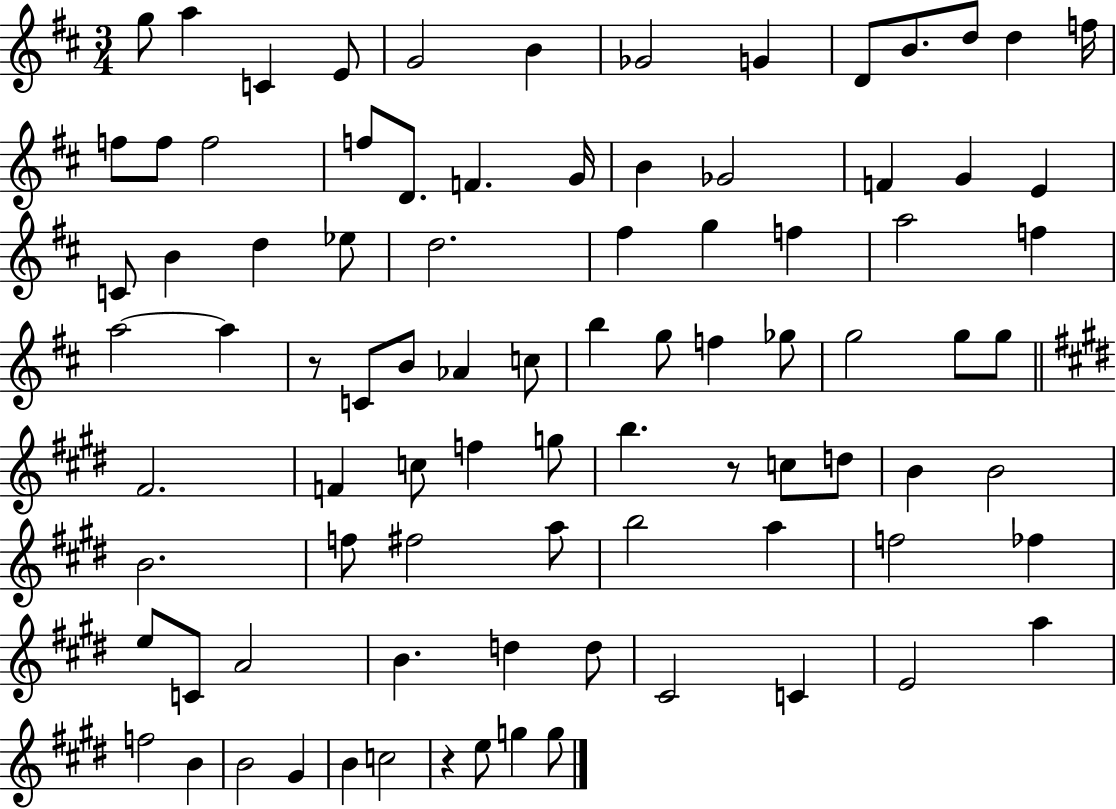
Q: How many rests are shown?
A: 3